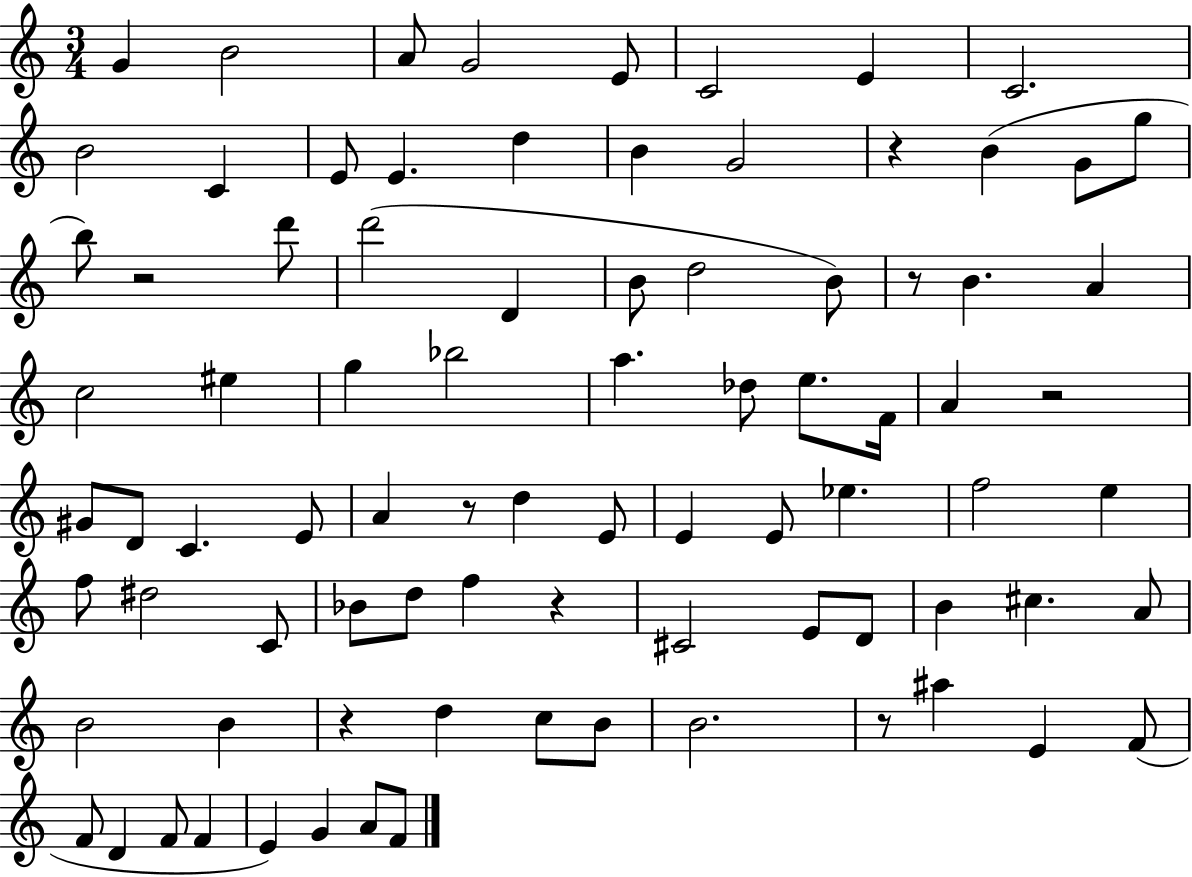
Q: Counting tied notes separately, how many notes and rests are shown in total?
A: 85